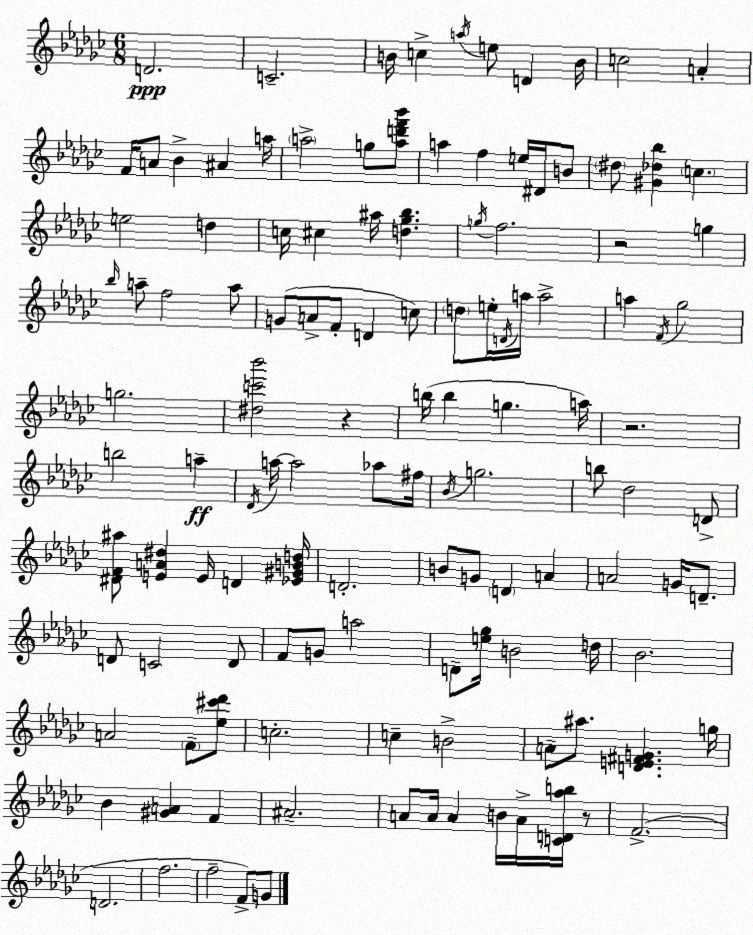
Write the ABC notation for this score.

X:1
T:
M:6/8
L:1/8
K:Ebm
!ppp!=D6 | !tenuto!=C6 | =B/2 !accent!=c2 {/=a/2} =e =D2 =B/2 | =c4 .=A2 |
F/2 =A !accent!B2 ^A2 =a/2 | !accent!=a4 =g [=a=d'f'b'] | =a2 f2 =e/2 ^D/2 =B | ^d [^G_db]2 =c3 |
=e4 =d2 | =c/2 ^c2 ^a/2 [=dgb]3 | {/=g/2} f6 | z4 =g2 |
{b/2} !tenuto!=a f4 =a | (=G !accent!=A .F =D2 =c) | =d .=e/2 {/=D/2} =a/2 !accent!=a4 | =a2 {/F/2} g4 |
=g6 | [^d=c'b']4 z2 | (=b/2 =b2 =g3 =a/2) | z6 |
=b4 !ff!!tenuto!=a2 | {/D/2} =a/2- =a4 _a ^f/2 | {/B/2} =g6 | =b d4 !accent!=D |
[^DF^a] [=E=A^d]2 =E/2 =D2 [_E^G=B=d]/2 | .=D6 | =B =G =D2 =A2 | =A4 =G/2 !tenuto!=D3/2 |
=D =C4 =D | F =G =a4 | !tenuto!=D [=eg]/2 =B4 =d/2 | B6 |
=A4 !tenuto!F [e^c'd'] | .=c6 | !tenuto!=c2 !accent!=B4 | !tenuto!=A ^a3/2 [=D=E^F=G]3 =g/2 |
B2 [^G=A]2 F2 | !tenuto!^A6 | =A =A/2 =A2 =B/2 !accent!=A/2 [=C=D_a=b]/2 z | (!accent!F6 |
=D6 | f6 | !tenuto!f4 !accent!F) =G |]